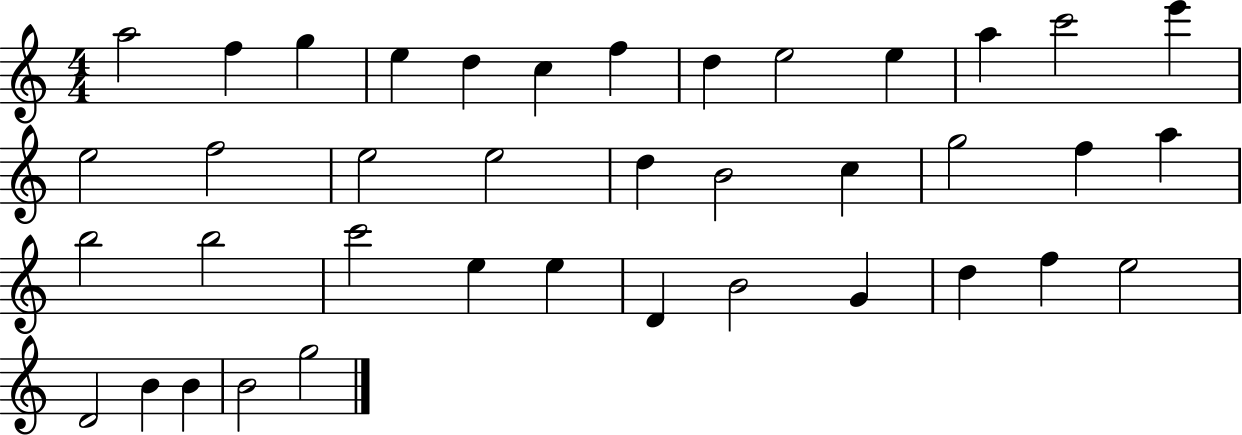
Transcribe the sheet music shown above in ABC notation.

X:1
T:
M:4/4
L:1/8
K:C
a4 f2 g2 | e2 d2 c2 f2 | d2 e4 e2 | a2 c'4 e'2 |
e4 f4 | e4 e4 | d2 B4 c2 | g4 f2 a2 |
b4 b4 | c'4 e2 e2 | D2 B4 G2 | d2 f2 e4 |
D4 B2 B2 | B4 g4 |]